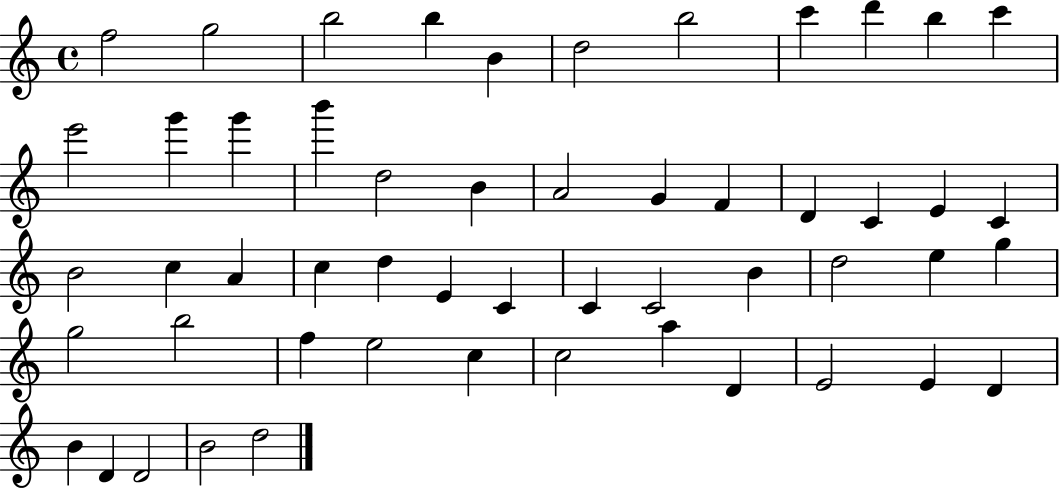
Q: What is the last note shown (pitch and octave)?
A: D5